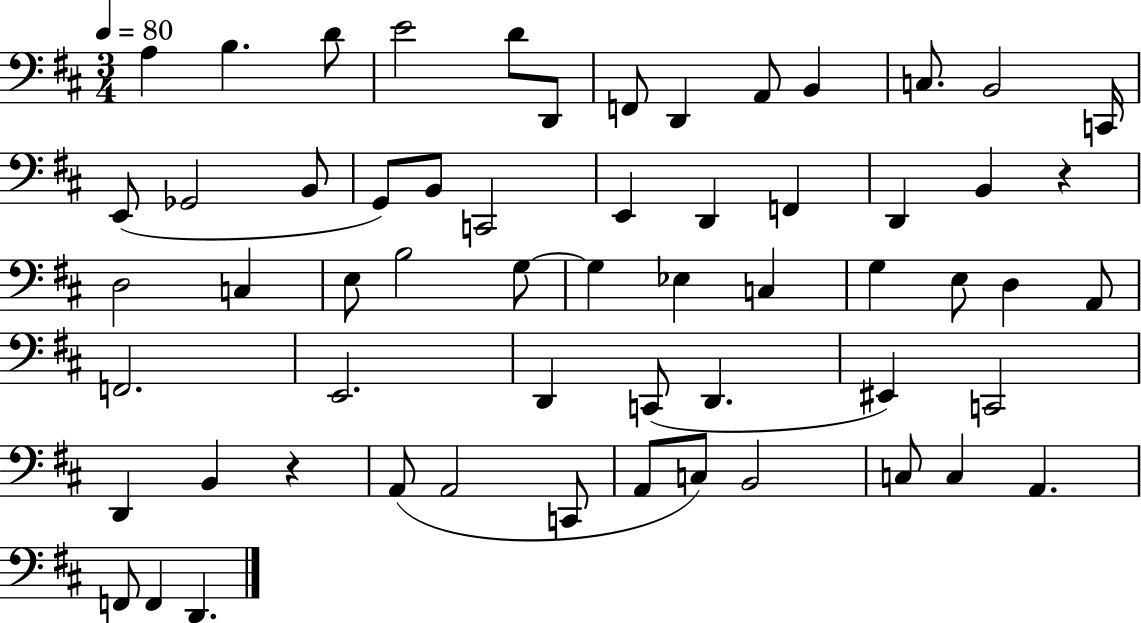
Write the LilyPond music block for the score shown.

{
  \clef bass
  \numericTimeSignature
  \time 3/4
  \key d \major
  \tempo 4 = 80
  a4 b4. d'8 | e'2 d'8 d,8 | f,8 d,4 a,8 b,4 | c8. b,2 c,16 | \break e,8( ges,2 b,8 | g,8) b,8 c,2 | e,4 d,4 f,4 | d,4 b,4 r4 | \break d2 c4 | e8 b2 g8~ | g4 ees4 c4 | g4 e8 d4 a,8 | \break f,2. | e,2. | d,4 c,8( d,4. | eis,4) c,2 | \break d,4 b,4 r4 | a,8( a,2 c,8 | a,8 c8) b,2 | c8 c4 a,4. | \break f,8 f,4 d,4. | \bar "|."
}